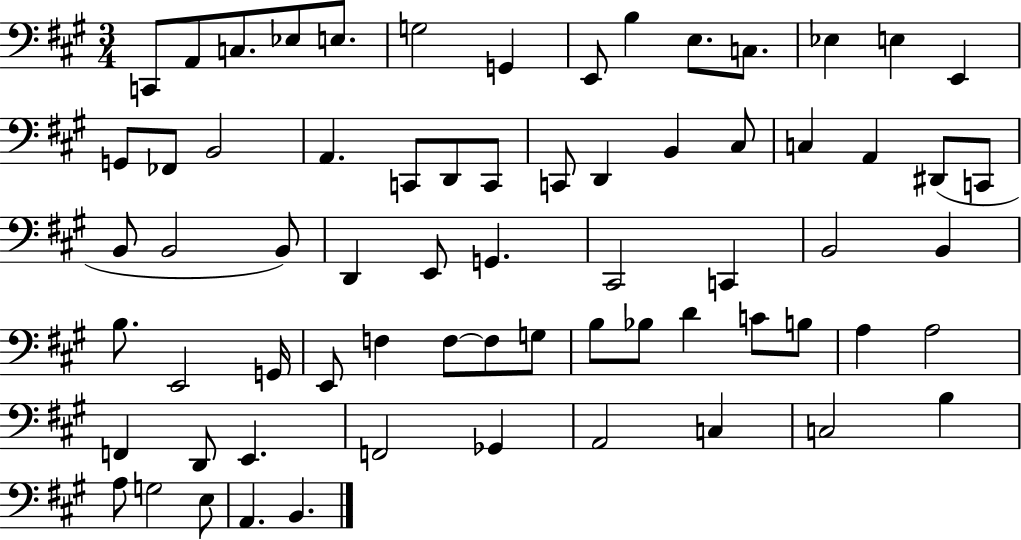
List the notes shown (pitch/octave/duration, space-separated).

C2/e A2/e C3/e. Eb3/e E3/e. G3/h G2/q E2/e B3/q E3/e. C3/e. Eb3/q E3/q E2/q G2/e Fb2/e B2/h A2/q. C2/e D2/e C2/e C2/e D2/q B2/q C#3/e C3/q A2/q D#2/e C2/e B2/e B2/h B2/e D2/q E2/e G2/q. C#2/h C2/q B2/h B2/q B3/e. E2/h G2/s E2/e F3/q F3/e F3/e G3/e B3/e Bb3/e D4/q C4/e B3/e A3/q A3/h F2/q D2/e E2/q. F2/h Gb2/q A2/h C3/q C3/h B3/q A3/e G3/h E3/e A2/q. B2/q.